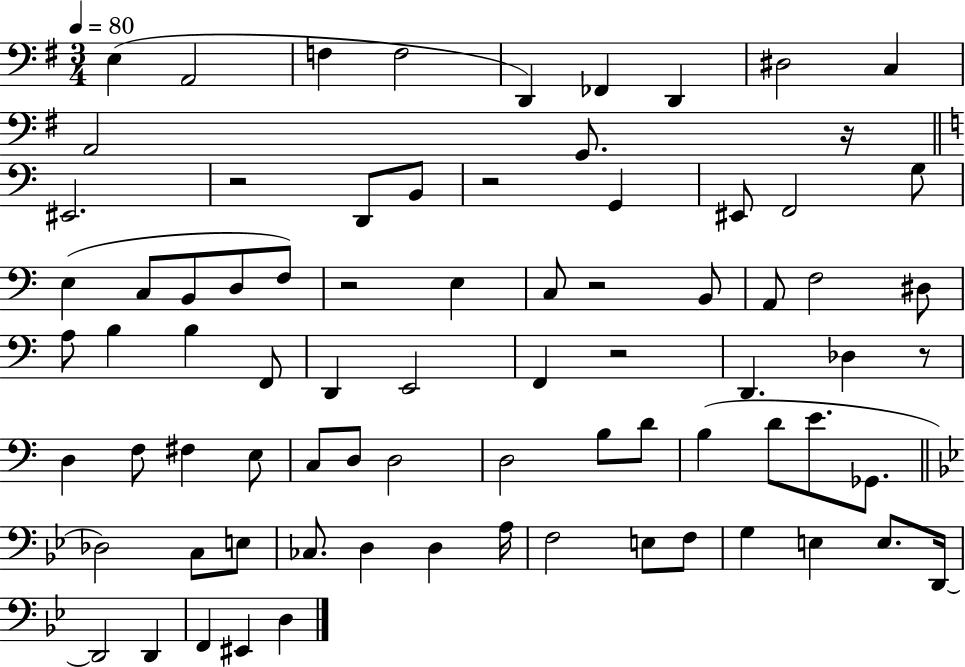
E3/q A2/h F3/q F3/h D2/q Fb2/q D2/q D#3/h C3/q A2/h G2/e. R/s E#2/h. R/h D2/e B2/e R/h G2/q E#2/e F2/h G3/e E3/q C3/e B2/e D3/e F3/e R/h E3/q C3/e R/h B2/e A2/e F3/h D#3/e A3/e B3/q B3/q F2/e D2/q E2/h F2/q R/h D2/q. Db3/q R/e D3/q F3/e F#3/q E3/e C3/e D3/e D3/h D3/h B3/e D4/e B3/q D4/e E4/e. Gb2/e. Db3/h C3/e E3/e Cb3/e. D3/q D3/q A3/s F3/h E3/e F3/e G3/q E3/q E3/e. D2/s D2/h D2/q F2/q E#2/q D3/q